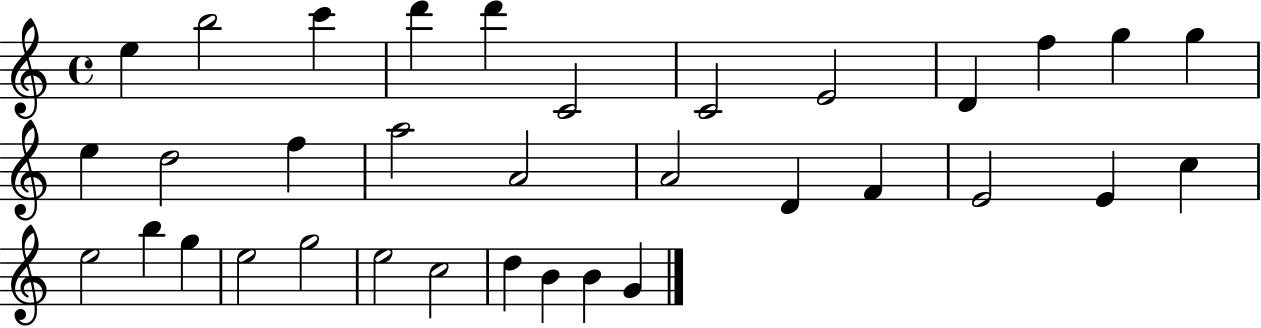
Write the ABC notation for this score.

X:1
T:
M:C
L:1/8
K:C
e2 b4 c'2 | d'2 d'2 C4 | C4 E4 | D2 f2 g2 g2 |
e2 d4 f2 | a4 A4 | A4 D2 F2 | E4 E2 c2 |
e4 b2 g2 | e4 g4 | e4 c4 | d2 B2 B2 G2 |]